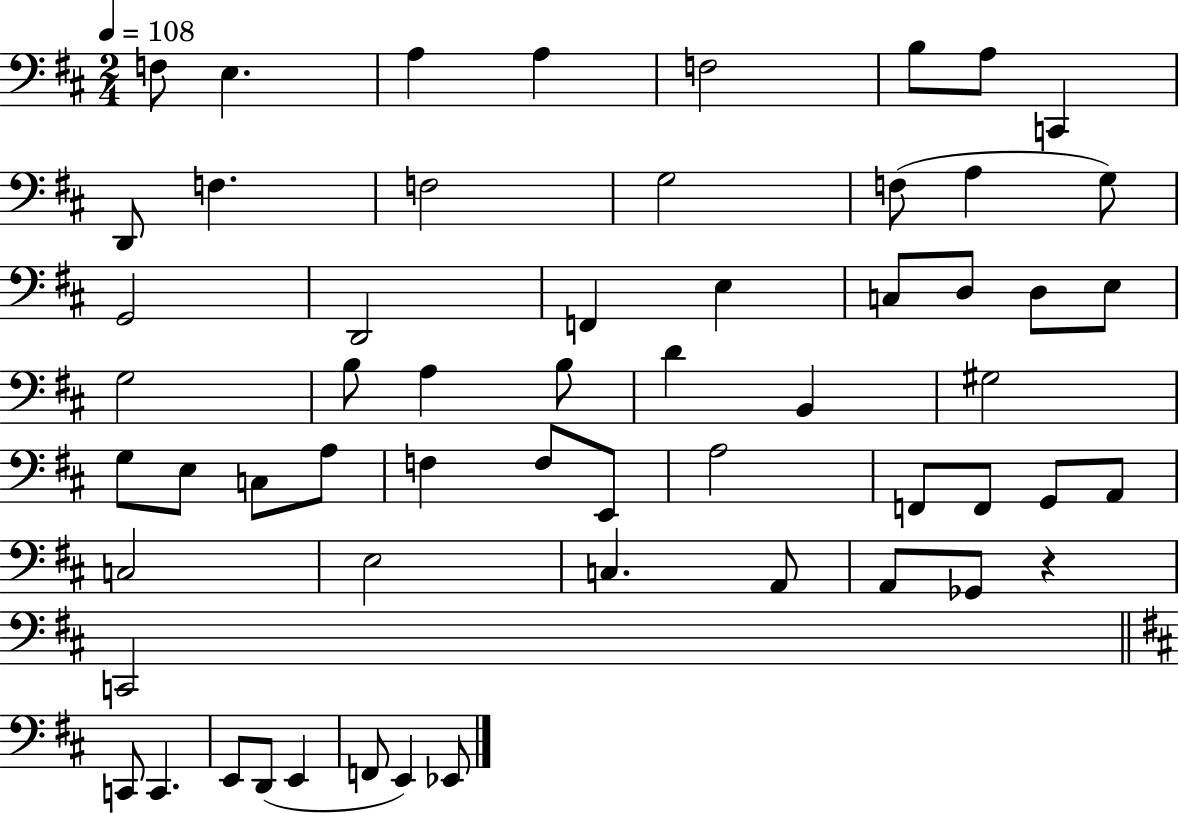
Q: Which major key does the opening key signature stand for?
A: D major